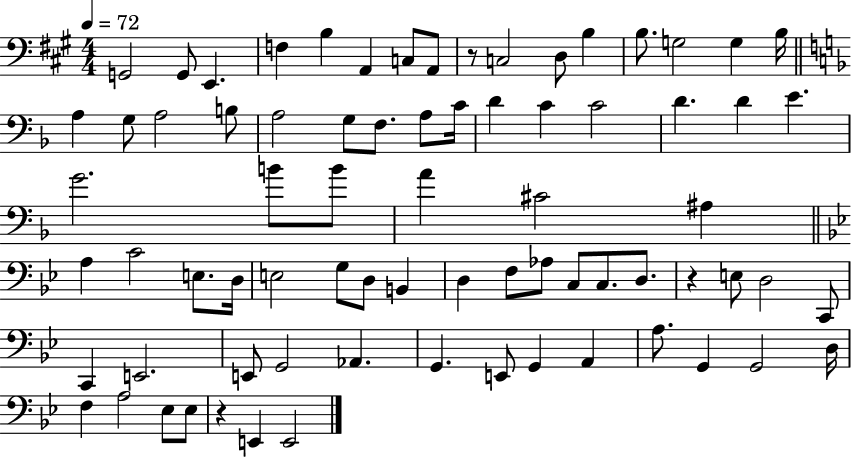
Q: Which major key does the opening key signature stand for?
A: A major